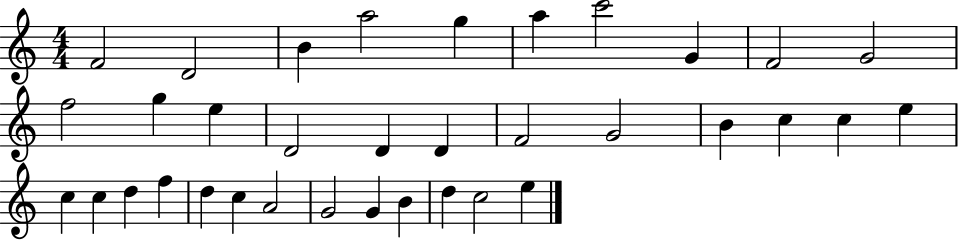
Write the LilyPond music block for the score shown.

{
  \clef treble
  \numericTimeSignature
  \time 4/4
  \key c \major
  f'2 d'2 | b'4 a''2 g''4 | a''4 c'''2 g'4 | f'2 g'2 | \break f''2 g''4 e''4 | d'2 d'4 d'4 | f'2 g'2 | b'4 c''4 c''4 e''4 | \break c''4 c''4 d''4 f''4 | d''4 c''4 a'2 | g'2 g'4 b'4 | d''4 c''2 e''4 | \break \bar "|."
}